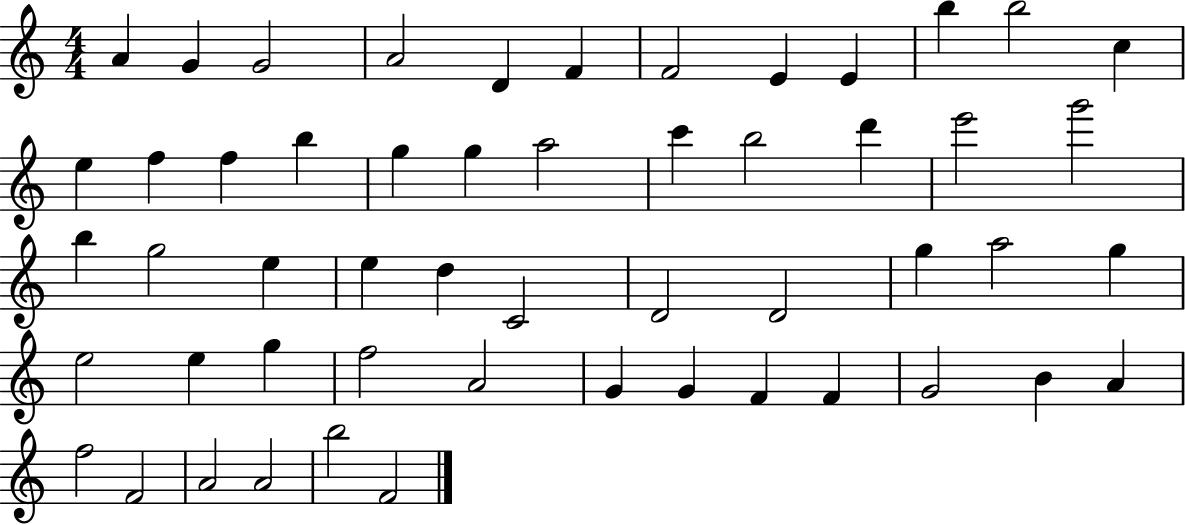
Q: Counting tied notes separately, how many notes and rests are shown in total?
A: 53